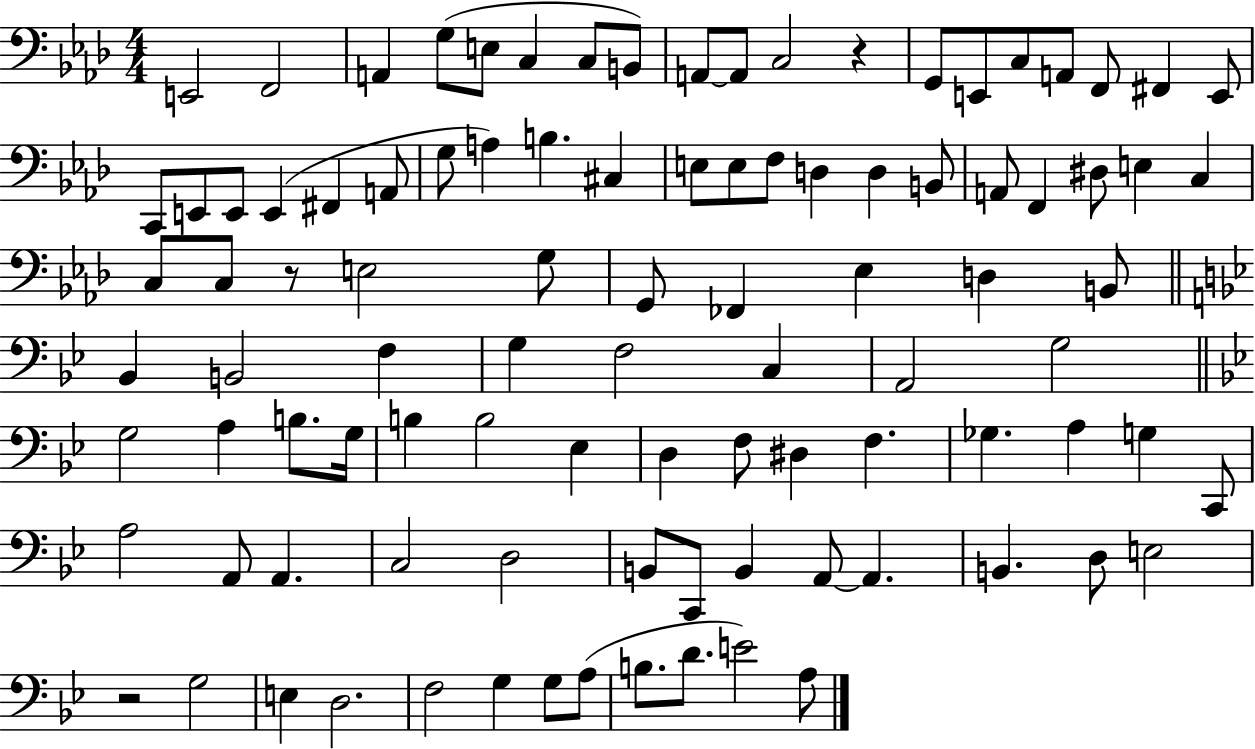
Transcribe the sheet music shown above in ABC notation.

X:1
T:
M:4/4
L:1/8
K:Ab clef=bass
=E,,4 F,,4 | =A,,2 (G, =E, C,2 C, =B,,) | =A,,- =A,, C,4 z2 | G,, =E,, C, =A,, F,, ^F,,2 =E,, |
C,, =E,, =E,, (=E,,2 ^F,,2 =A,, | G, =A,2) =B,3 ^C,2 | =E, =E, F, =D,2 =D,2 =B,, | =A,, F,,2 ^D, =E,2 C,2 |
C, C, z =E,4 G, | G,, _F,,2 E,2 =D,2 =B,, ||
K:Gm clef=bass
B,,2 =B,,4 F,2 | G,2 F,4 C,2 | A,,4 G,4 ||
K:Bb clef=bass
G,4 A,2 =B,3/2 G,/2 | =B,2 =B,4 E,2 | D,2 F, ^D,2 F,3 | _G,3 A,2 =G,2 C,, |
A,4 A,, A,,3 | C,4 D,4 | =B,, C,, =B,,2 A,,- A,,3 | =B,,3 D, =E,4 |
z4 G,4 | =E,2 D,6 | F,4 G,2 G, (A, | =B,3/2 D3/2 =E4) A, |]